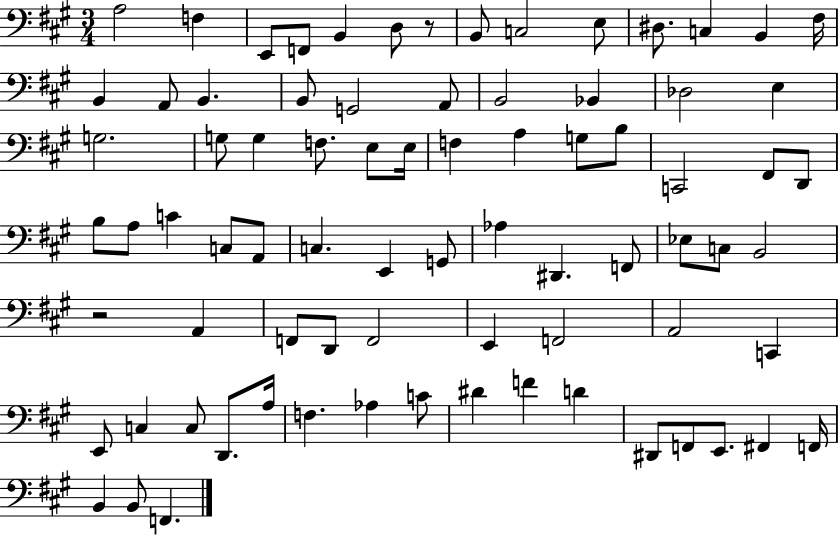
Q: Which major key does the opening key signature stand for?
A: A major